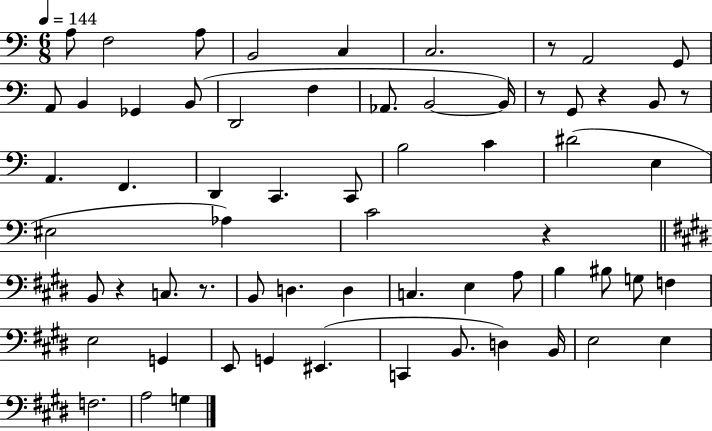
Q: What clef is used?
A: bass